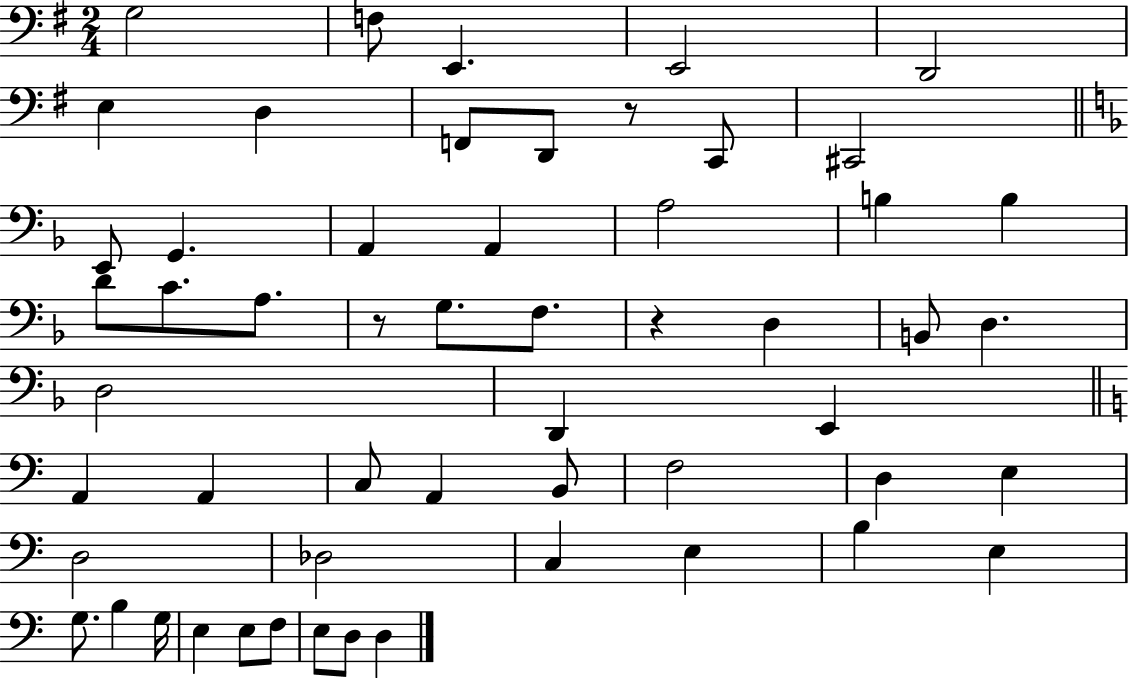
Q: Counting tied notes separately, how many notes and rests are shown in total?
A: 55